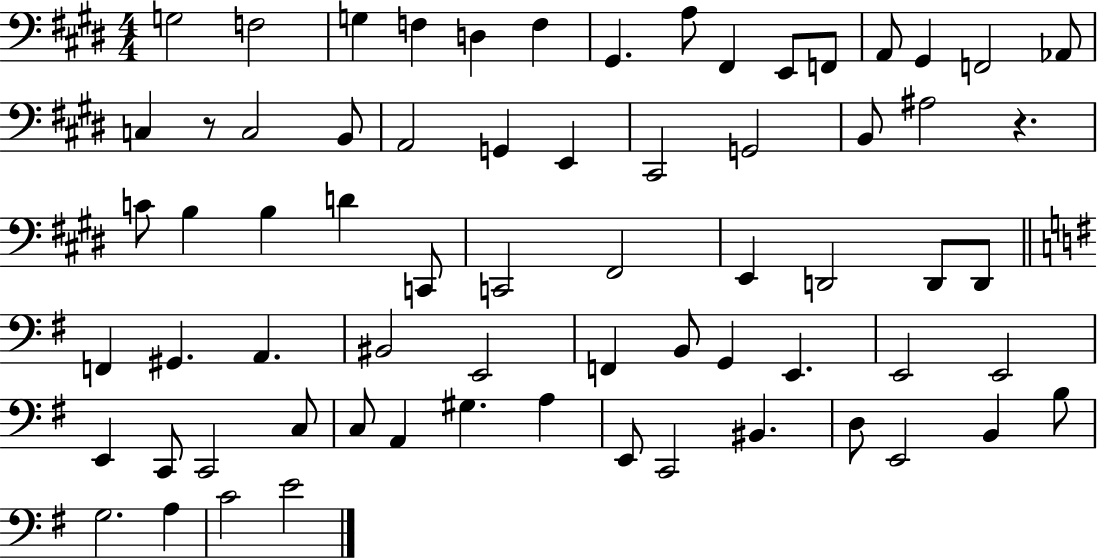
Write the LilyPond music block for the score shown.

{
  \clef bass
  \numericTimeSignature
  \time 4/4
  \key e \major
  g2 f2 | g4 f4 d4 f4 | gis,4. a8 fis,4 e,8 f,8 | a,8 gis,4 f,2 aes,8 | \break c4 r8 c2 b,8 | a,2 g,4 e,4 | cis,2 g,2 | b,8 ais2 r4. | \break c'8 b4 b4 d'4 c,8 | c,2 fis,2 | e,4 d,2 d,8 d,8 | \bar "||" \break \key g \major f,4 gis,4. a,4. | bis,2 e,2 | f,4 b,8 g,4 e,4. | e,2 e,2 | \break e,4 c,8 c,2 c8 | c8 a,4 gis4. a4 | e,8 c,2 bis,4. | d8 e,2 b,4 b8 | \break g2. a4 | c'2 e'2 | \bar "|."
}